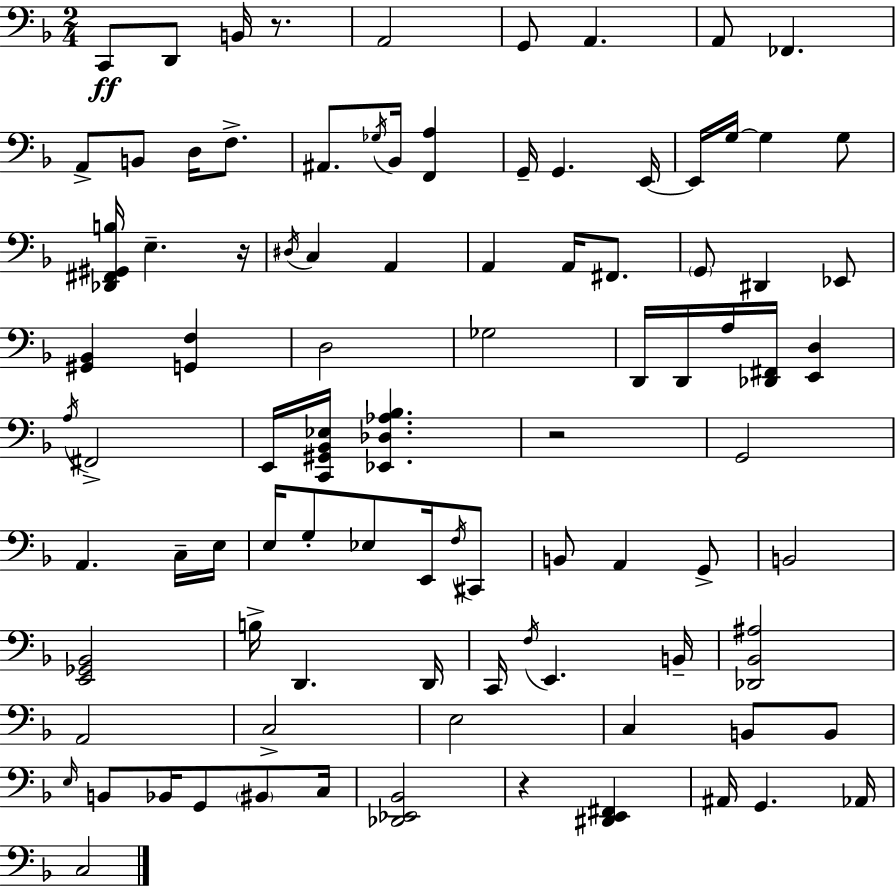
X:1
T:
M:2/4
L:1/8
K:F clef=bass
!ff!C,, D,, =B,,/2 z3/2 | A,,4 | G,, A,,3 | A,, _F,,3 |
!accent!A,, =B,, D,/2 !accent!F,3/2 | ^A,,3/2 {/_G,/2} B,,/2 [F,,=A,]2 | !tenuto!G,,/2 G,,3 E,,/2- | E,,/2 G,/2- G,2 G, |
[_D,,^F,,^G,,=B,]/2 !tenuto!E,3 z/2 | {/^D,/2} C,2 A,,2 | A,,2 A,,/2 ^F,,3/2 | G,, ^D,,2 _E,, |
[^G,,B,,]2 [=G,,F,]2 | D,4 | _G,4 | D,,/2 D,,/2 A,/2 [_D,,^F,,]/2 [E,,=D,]2 |
{/A,/2} !accent!^F,,4 | E,,/2 [C,,^G,,B,,_E,]/2 [_E,,_D,_A,B,]3 | z4 | G,,4 |
A,,3 !tenuto!C,/2 E,/2 | E,/2 .G, _E, =E,,/2 {/F,/2} ^C,, | =B,, A,,2 !accent!G,, | =B,,4 |
[E,,_G,,B,,]4 | !accent!=B,/2 D,,3 D,,/2 | C,,/2 {/F,/2} E,,3 !tenuto!=B,,/2 | [_D,,B,,^A,]4 |
A,,4 | !accent!C,4 | E,4 | C,2 =B,, =B,, |
{E,/2} =B,, _B,,/2 G,, ^B,, C,/2 | [_D,,_E,,B,,]4 | z2 [^D,,E,,^F,,]2 | ^A,,/2 G,,3 _A,,/2 |
C,4 |]